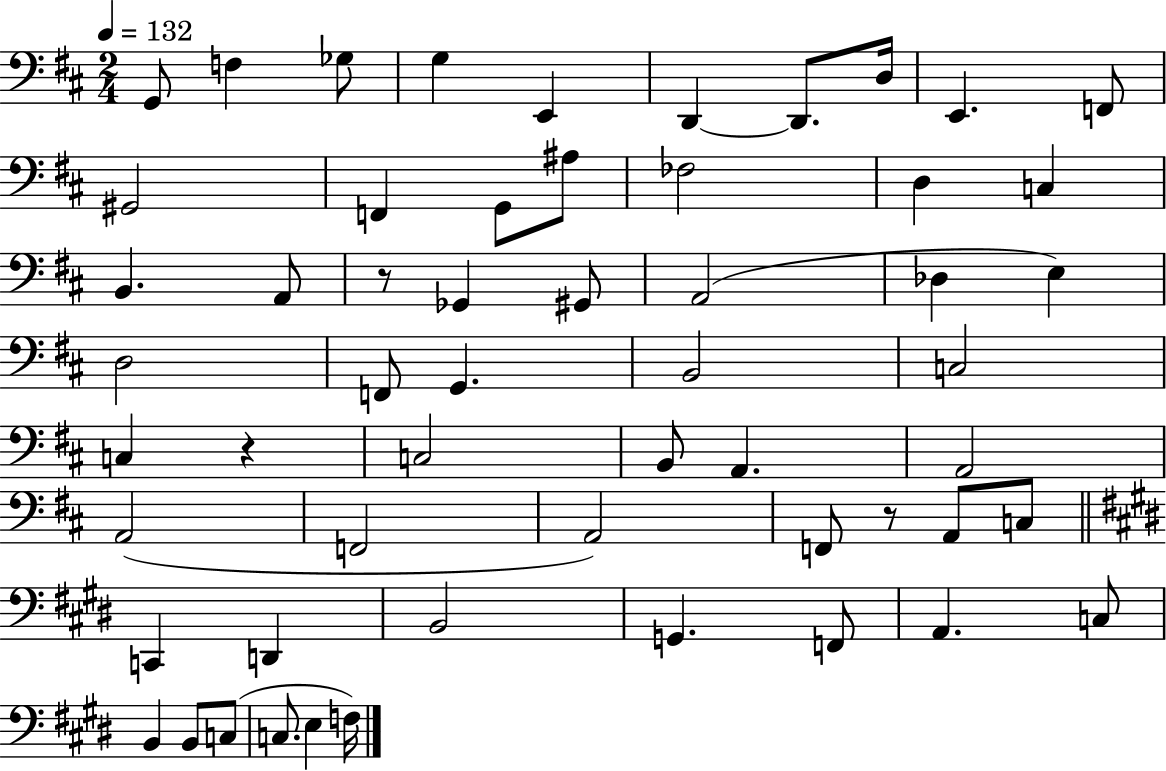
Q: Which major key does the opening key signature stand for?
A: D major